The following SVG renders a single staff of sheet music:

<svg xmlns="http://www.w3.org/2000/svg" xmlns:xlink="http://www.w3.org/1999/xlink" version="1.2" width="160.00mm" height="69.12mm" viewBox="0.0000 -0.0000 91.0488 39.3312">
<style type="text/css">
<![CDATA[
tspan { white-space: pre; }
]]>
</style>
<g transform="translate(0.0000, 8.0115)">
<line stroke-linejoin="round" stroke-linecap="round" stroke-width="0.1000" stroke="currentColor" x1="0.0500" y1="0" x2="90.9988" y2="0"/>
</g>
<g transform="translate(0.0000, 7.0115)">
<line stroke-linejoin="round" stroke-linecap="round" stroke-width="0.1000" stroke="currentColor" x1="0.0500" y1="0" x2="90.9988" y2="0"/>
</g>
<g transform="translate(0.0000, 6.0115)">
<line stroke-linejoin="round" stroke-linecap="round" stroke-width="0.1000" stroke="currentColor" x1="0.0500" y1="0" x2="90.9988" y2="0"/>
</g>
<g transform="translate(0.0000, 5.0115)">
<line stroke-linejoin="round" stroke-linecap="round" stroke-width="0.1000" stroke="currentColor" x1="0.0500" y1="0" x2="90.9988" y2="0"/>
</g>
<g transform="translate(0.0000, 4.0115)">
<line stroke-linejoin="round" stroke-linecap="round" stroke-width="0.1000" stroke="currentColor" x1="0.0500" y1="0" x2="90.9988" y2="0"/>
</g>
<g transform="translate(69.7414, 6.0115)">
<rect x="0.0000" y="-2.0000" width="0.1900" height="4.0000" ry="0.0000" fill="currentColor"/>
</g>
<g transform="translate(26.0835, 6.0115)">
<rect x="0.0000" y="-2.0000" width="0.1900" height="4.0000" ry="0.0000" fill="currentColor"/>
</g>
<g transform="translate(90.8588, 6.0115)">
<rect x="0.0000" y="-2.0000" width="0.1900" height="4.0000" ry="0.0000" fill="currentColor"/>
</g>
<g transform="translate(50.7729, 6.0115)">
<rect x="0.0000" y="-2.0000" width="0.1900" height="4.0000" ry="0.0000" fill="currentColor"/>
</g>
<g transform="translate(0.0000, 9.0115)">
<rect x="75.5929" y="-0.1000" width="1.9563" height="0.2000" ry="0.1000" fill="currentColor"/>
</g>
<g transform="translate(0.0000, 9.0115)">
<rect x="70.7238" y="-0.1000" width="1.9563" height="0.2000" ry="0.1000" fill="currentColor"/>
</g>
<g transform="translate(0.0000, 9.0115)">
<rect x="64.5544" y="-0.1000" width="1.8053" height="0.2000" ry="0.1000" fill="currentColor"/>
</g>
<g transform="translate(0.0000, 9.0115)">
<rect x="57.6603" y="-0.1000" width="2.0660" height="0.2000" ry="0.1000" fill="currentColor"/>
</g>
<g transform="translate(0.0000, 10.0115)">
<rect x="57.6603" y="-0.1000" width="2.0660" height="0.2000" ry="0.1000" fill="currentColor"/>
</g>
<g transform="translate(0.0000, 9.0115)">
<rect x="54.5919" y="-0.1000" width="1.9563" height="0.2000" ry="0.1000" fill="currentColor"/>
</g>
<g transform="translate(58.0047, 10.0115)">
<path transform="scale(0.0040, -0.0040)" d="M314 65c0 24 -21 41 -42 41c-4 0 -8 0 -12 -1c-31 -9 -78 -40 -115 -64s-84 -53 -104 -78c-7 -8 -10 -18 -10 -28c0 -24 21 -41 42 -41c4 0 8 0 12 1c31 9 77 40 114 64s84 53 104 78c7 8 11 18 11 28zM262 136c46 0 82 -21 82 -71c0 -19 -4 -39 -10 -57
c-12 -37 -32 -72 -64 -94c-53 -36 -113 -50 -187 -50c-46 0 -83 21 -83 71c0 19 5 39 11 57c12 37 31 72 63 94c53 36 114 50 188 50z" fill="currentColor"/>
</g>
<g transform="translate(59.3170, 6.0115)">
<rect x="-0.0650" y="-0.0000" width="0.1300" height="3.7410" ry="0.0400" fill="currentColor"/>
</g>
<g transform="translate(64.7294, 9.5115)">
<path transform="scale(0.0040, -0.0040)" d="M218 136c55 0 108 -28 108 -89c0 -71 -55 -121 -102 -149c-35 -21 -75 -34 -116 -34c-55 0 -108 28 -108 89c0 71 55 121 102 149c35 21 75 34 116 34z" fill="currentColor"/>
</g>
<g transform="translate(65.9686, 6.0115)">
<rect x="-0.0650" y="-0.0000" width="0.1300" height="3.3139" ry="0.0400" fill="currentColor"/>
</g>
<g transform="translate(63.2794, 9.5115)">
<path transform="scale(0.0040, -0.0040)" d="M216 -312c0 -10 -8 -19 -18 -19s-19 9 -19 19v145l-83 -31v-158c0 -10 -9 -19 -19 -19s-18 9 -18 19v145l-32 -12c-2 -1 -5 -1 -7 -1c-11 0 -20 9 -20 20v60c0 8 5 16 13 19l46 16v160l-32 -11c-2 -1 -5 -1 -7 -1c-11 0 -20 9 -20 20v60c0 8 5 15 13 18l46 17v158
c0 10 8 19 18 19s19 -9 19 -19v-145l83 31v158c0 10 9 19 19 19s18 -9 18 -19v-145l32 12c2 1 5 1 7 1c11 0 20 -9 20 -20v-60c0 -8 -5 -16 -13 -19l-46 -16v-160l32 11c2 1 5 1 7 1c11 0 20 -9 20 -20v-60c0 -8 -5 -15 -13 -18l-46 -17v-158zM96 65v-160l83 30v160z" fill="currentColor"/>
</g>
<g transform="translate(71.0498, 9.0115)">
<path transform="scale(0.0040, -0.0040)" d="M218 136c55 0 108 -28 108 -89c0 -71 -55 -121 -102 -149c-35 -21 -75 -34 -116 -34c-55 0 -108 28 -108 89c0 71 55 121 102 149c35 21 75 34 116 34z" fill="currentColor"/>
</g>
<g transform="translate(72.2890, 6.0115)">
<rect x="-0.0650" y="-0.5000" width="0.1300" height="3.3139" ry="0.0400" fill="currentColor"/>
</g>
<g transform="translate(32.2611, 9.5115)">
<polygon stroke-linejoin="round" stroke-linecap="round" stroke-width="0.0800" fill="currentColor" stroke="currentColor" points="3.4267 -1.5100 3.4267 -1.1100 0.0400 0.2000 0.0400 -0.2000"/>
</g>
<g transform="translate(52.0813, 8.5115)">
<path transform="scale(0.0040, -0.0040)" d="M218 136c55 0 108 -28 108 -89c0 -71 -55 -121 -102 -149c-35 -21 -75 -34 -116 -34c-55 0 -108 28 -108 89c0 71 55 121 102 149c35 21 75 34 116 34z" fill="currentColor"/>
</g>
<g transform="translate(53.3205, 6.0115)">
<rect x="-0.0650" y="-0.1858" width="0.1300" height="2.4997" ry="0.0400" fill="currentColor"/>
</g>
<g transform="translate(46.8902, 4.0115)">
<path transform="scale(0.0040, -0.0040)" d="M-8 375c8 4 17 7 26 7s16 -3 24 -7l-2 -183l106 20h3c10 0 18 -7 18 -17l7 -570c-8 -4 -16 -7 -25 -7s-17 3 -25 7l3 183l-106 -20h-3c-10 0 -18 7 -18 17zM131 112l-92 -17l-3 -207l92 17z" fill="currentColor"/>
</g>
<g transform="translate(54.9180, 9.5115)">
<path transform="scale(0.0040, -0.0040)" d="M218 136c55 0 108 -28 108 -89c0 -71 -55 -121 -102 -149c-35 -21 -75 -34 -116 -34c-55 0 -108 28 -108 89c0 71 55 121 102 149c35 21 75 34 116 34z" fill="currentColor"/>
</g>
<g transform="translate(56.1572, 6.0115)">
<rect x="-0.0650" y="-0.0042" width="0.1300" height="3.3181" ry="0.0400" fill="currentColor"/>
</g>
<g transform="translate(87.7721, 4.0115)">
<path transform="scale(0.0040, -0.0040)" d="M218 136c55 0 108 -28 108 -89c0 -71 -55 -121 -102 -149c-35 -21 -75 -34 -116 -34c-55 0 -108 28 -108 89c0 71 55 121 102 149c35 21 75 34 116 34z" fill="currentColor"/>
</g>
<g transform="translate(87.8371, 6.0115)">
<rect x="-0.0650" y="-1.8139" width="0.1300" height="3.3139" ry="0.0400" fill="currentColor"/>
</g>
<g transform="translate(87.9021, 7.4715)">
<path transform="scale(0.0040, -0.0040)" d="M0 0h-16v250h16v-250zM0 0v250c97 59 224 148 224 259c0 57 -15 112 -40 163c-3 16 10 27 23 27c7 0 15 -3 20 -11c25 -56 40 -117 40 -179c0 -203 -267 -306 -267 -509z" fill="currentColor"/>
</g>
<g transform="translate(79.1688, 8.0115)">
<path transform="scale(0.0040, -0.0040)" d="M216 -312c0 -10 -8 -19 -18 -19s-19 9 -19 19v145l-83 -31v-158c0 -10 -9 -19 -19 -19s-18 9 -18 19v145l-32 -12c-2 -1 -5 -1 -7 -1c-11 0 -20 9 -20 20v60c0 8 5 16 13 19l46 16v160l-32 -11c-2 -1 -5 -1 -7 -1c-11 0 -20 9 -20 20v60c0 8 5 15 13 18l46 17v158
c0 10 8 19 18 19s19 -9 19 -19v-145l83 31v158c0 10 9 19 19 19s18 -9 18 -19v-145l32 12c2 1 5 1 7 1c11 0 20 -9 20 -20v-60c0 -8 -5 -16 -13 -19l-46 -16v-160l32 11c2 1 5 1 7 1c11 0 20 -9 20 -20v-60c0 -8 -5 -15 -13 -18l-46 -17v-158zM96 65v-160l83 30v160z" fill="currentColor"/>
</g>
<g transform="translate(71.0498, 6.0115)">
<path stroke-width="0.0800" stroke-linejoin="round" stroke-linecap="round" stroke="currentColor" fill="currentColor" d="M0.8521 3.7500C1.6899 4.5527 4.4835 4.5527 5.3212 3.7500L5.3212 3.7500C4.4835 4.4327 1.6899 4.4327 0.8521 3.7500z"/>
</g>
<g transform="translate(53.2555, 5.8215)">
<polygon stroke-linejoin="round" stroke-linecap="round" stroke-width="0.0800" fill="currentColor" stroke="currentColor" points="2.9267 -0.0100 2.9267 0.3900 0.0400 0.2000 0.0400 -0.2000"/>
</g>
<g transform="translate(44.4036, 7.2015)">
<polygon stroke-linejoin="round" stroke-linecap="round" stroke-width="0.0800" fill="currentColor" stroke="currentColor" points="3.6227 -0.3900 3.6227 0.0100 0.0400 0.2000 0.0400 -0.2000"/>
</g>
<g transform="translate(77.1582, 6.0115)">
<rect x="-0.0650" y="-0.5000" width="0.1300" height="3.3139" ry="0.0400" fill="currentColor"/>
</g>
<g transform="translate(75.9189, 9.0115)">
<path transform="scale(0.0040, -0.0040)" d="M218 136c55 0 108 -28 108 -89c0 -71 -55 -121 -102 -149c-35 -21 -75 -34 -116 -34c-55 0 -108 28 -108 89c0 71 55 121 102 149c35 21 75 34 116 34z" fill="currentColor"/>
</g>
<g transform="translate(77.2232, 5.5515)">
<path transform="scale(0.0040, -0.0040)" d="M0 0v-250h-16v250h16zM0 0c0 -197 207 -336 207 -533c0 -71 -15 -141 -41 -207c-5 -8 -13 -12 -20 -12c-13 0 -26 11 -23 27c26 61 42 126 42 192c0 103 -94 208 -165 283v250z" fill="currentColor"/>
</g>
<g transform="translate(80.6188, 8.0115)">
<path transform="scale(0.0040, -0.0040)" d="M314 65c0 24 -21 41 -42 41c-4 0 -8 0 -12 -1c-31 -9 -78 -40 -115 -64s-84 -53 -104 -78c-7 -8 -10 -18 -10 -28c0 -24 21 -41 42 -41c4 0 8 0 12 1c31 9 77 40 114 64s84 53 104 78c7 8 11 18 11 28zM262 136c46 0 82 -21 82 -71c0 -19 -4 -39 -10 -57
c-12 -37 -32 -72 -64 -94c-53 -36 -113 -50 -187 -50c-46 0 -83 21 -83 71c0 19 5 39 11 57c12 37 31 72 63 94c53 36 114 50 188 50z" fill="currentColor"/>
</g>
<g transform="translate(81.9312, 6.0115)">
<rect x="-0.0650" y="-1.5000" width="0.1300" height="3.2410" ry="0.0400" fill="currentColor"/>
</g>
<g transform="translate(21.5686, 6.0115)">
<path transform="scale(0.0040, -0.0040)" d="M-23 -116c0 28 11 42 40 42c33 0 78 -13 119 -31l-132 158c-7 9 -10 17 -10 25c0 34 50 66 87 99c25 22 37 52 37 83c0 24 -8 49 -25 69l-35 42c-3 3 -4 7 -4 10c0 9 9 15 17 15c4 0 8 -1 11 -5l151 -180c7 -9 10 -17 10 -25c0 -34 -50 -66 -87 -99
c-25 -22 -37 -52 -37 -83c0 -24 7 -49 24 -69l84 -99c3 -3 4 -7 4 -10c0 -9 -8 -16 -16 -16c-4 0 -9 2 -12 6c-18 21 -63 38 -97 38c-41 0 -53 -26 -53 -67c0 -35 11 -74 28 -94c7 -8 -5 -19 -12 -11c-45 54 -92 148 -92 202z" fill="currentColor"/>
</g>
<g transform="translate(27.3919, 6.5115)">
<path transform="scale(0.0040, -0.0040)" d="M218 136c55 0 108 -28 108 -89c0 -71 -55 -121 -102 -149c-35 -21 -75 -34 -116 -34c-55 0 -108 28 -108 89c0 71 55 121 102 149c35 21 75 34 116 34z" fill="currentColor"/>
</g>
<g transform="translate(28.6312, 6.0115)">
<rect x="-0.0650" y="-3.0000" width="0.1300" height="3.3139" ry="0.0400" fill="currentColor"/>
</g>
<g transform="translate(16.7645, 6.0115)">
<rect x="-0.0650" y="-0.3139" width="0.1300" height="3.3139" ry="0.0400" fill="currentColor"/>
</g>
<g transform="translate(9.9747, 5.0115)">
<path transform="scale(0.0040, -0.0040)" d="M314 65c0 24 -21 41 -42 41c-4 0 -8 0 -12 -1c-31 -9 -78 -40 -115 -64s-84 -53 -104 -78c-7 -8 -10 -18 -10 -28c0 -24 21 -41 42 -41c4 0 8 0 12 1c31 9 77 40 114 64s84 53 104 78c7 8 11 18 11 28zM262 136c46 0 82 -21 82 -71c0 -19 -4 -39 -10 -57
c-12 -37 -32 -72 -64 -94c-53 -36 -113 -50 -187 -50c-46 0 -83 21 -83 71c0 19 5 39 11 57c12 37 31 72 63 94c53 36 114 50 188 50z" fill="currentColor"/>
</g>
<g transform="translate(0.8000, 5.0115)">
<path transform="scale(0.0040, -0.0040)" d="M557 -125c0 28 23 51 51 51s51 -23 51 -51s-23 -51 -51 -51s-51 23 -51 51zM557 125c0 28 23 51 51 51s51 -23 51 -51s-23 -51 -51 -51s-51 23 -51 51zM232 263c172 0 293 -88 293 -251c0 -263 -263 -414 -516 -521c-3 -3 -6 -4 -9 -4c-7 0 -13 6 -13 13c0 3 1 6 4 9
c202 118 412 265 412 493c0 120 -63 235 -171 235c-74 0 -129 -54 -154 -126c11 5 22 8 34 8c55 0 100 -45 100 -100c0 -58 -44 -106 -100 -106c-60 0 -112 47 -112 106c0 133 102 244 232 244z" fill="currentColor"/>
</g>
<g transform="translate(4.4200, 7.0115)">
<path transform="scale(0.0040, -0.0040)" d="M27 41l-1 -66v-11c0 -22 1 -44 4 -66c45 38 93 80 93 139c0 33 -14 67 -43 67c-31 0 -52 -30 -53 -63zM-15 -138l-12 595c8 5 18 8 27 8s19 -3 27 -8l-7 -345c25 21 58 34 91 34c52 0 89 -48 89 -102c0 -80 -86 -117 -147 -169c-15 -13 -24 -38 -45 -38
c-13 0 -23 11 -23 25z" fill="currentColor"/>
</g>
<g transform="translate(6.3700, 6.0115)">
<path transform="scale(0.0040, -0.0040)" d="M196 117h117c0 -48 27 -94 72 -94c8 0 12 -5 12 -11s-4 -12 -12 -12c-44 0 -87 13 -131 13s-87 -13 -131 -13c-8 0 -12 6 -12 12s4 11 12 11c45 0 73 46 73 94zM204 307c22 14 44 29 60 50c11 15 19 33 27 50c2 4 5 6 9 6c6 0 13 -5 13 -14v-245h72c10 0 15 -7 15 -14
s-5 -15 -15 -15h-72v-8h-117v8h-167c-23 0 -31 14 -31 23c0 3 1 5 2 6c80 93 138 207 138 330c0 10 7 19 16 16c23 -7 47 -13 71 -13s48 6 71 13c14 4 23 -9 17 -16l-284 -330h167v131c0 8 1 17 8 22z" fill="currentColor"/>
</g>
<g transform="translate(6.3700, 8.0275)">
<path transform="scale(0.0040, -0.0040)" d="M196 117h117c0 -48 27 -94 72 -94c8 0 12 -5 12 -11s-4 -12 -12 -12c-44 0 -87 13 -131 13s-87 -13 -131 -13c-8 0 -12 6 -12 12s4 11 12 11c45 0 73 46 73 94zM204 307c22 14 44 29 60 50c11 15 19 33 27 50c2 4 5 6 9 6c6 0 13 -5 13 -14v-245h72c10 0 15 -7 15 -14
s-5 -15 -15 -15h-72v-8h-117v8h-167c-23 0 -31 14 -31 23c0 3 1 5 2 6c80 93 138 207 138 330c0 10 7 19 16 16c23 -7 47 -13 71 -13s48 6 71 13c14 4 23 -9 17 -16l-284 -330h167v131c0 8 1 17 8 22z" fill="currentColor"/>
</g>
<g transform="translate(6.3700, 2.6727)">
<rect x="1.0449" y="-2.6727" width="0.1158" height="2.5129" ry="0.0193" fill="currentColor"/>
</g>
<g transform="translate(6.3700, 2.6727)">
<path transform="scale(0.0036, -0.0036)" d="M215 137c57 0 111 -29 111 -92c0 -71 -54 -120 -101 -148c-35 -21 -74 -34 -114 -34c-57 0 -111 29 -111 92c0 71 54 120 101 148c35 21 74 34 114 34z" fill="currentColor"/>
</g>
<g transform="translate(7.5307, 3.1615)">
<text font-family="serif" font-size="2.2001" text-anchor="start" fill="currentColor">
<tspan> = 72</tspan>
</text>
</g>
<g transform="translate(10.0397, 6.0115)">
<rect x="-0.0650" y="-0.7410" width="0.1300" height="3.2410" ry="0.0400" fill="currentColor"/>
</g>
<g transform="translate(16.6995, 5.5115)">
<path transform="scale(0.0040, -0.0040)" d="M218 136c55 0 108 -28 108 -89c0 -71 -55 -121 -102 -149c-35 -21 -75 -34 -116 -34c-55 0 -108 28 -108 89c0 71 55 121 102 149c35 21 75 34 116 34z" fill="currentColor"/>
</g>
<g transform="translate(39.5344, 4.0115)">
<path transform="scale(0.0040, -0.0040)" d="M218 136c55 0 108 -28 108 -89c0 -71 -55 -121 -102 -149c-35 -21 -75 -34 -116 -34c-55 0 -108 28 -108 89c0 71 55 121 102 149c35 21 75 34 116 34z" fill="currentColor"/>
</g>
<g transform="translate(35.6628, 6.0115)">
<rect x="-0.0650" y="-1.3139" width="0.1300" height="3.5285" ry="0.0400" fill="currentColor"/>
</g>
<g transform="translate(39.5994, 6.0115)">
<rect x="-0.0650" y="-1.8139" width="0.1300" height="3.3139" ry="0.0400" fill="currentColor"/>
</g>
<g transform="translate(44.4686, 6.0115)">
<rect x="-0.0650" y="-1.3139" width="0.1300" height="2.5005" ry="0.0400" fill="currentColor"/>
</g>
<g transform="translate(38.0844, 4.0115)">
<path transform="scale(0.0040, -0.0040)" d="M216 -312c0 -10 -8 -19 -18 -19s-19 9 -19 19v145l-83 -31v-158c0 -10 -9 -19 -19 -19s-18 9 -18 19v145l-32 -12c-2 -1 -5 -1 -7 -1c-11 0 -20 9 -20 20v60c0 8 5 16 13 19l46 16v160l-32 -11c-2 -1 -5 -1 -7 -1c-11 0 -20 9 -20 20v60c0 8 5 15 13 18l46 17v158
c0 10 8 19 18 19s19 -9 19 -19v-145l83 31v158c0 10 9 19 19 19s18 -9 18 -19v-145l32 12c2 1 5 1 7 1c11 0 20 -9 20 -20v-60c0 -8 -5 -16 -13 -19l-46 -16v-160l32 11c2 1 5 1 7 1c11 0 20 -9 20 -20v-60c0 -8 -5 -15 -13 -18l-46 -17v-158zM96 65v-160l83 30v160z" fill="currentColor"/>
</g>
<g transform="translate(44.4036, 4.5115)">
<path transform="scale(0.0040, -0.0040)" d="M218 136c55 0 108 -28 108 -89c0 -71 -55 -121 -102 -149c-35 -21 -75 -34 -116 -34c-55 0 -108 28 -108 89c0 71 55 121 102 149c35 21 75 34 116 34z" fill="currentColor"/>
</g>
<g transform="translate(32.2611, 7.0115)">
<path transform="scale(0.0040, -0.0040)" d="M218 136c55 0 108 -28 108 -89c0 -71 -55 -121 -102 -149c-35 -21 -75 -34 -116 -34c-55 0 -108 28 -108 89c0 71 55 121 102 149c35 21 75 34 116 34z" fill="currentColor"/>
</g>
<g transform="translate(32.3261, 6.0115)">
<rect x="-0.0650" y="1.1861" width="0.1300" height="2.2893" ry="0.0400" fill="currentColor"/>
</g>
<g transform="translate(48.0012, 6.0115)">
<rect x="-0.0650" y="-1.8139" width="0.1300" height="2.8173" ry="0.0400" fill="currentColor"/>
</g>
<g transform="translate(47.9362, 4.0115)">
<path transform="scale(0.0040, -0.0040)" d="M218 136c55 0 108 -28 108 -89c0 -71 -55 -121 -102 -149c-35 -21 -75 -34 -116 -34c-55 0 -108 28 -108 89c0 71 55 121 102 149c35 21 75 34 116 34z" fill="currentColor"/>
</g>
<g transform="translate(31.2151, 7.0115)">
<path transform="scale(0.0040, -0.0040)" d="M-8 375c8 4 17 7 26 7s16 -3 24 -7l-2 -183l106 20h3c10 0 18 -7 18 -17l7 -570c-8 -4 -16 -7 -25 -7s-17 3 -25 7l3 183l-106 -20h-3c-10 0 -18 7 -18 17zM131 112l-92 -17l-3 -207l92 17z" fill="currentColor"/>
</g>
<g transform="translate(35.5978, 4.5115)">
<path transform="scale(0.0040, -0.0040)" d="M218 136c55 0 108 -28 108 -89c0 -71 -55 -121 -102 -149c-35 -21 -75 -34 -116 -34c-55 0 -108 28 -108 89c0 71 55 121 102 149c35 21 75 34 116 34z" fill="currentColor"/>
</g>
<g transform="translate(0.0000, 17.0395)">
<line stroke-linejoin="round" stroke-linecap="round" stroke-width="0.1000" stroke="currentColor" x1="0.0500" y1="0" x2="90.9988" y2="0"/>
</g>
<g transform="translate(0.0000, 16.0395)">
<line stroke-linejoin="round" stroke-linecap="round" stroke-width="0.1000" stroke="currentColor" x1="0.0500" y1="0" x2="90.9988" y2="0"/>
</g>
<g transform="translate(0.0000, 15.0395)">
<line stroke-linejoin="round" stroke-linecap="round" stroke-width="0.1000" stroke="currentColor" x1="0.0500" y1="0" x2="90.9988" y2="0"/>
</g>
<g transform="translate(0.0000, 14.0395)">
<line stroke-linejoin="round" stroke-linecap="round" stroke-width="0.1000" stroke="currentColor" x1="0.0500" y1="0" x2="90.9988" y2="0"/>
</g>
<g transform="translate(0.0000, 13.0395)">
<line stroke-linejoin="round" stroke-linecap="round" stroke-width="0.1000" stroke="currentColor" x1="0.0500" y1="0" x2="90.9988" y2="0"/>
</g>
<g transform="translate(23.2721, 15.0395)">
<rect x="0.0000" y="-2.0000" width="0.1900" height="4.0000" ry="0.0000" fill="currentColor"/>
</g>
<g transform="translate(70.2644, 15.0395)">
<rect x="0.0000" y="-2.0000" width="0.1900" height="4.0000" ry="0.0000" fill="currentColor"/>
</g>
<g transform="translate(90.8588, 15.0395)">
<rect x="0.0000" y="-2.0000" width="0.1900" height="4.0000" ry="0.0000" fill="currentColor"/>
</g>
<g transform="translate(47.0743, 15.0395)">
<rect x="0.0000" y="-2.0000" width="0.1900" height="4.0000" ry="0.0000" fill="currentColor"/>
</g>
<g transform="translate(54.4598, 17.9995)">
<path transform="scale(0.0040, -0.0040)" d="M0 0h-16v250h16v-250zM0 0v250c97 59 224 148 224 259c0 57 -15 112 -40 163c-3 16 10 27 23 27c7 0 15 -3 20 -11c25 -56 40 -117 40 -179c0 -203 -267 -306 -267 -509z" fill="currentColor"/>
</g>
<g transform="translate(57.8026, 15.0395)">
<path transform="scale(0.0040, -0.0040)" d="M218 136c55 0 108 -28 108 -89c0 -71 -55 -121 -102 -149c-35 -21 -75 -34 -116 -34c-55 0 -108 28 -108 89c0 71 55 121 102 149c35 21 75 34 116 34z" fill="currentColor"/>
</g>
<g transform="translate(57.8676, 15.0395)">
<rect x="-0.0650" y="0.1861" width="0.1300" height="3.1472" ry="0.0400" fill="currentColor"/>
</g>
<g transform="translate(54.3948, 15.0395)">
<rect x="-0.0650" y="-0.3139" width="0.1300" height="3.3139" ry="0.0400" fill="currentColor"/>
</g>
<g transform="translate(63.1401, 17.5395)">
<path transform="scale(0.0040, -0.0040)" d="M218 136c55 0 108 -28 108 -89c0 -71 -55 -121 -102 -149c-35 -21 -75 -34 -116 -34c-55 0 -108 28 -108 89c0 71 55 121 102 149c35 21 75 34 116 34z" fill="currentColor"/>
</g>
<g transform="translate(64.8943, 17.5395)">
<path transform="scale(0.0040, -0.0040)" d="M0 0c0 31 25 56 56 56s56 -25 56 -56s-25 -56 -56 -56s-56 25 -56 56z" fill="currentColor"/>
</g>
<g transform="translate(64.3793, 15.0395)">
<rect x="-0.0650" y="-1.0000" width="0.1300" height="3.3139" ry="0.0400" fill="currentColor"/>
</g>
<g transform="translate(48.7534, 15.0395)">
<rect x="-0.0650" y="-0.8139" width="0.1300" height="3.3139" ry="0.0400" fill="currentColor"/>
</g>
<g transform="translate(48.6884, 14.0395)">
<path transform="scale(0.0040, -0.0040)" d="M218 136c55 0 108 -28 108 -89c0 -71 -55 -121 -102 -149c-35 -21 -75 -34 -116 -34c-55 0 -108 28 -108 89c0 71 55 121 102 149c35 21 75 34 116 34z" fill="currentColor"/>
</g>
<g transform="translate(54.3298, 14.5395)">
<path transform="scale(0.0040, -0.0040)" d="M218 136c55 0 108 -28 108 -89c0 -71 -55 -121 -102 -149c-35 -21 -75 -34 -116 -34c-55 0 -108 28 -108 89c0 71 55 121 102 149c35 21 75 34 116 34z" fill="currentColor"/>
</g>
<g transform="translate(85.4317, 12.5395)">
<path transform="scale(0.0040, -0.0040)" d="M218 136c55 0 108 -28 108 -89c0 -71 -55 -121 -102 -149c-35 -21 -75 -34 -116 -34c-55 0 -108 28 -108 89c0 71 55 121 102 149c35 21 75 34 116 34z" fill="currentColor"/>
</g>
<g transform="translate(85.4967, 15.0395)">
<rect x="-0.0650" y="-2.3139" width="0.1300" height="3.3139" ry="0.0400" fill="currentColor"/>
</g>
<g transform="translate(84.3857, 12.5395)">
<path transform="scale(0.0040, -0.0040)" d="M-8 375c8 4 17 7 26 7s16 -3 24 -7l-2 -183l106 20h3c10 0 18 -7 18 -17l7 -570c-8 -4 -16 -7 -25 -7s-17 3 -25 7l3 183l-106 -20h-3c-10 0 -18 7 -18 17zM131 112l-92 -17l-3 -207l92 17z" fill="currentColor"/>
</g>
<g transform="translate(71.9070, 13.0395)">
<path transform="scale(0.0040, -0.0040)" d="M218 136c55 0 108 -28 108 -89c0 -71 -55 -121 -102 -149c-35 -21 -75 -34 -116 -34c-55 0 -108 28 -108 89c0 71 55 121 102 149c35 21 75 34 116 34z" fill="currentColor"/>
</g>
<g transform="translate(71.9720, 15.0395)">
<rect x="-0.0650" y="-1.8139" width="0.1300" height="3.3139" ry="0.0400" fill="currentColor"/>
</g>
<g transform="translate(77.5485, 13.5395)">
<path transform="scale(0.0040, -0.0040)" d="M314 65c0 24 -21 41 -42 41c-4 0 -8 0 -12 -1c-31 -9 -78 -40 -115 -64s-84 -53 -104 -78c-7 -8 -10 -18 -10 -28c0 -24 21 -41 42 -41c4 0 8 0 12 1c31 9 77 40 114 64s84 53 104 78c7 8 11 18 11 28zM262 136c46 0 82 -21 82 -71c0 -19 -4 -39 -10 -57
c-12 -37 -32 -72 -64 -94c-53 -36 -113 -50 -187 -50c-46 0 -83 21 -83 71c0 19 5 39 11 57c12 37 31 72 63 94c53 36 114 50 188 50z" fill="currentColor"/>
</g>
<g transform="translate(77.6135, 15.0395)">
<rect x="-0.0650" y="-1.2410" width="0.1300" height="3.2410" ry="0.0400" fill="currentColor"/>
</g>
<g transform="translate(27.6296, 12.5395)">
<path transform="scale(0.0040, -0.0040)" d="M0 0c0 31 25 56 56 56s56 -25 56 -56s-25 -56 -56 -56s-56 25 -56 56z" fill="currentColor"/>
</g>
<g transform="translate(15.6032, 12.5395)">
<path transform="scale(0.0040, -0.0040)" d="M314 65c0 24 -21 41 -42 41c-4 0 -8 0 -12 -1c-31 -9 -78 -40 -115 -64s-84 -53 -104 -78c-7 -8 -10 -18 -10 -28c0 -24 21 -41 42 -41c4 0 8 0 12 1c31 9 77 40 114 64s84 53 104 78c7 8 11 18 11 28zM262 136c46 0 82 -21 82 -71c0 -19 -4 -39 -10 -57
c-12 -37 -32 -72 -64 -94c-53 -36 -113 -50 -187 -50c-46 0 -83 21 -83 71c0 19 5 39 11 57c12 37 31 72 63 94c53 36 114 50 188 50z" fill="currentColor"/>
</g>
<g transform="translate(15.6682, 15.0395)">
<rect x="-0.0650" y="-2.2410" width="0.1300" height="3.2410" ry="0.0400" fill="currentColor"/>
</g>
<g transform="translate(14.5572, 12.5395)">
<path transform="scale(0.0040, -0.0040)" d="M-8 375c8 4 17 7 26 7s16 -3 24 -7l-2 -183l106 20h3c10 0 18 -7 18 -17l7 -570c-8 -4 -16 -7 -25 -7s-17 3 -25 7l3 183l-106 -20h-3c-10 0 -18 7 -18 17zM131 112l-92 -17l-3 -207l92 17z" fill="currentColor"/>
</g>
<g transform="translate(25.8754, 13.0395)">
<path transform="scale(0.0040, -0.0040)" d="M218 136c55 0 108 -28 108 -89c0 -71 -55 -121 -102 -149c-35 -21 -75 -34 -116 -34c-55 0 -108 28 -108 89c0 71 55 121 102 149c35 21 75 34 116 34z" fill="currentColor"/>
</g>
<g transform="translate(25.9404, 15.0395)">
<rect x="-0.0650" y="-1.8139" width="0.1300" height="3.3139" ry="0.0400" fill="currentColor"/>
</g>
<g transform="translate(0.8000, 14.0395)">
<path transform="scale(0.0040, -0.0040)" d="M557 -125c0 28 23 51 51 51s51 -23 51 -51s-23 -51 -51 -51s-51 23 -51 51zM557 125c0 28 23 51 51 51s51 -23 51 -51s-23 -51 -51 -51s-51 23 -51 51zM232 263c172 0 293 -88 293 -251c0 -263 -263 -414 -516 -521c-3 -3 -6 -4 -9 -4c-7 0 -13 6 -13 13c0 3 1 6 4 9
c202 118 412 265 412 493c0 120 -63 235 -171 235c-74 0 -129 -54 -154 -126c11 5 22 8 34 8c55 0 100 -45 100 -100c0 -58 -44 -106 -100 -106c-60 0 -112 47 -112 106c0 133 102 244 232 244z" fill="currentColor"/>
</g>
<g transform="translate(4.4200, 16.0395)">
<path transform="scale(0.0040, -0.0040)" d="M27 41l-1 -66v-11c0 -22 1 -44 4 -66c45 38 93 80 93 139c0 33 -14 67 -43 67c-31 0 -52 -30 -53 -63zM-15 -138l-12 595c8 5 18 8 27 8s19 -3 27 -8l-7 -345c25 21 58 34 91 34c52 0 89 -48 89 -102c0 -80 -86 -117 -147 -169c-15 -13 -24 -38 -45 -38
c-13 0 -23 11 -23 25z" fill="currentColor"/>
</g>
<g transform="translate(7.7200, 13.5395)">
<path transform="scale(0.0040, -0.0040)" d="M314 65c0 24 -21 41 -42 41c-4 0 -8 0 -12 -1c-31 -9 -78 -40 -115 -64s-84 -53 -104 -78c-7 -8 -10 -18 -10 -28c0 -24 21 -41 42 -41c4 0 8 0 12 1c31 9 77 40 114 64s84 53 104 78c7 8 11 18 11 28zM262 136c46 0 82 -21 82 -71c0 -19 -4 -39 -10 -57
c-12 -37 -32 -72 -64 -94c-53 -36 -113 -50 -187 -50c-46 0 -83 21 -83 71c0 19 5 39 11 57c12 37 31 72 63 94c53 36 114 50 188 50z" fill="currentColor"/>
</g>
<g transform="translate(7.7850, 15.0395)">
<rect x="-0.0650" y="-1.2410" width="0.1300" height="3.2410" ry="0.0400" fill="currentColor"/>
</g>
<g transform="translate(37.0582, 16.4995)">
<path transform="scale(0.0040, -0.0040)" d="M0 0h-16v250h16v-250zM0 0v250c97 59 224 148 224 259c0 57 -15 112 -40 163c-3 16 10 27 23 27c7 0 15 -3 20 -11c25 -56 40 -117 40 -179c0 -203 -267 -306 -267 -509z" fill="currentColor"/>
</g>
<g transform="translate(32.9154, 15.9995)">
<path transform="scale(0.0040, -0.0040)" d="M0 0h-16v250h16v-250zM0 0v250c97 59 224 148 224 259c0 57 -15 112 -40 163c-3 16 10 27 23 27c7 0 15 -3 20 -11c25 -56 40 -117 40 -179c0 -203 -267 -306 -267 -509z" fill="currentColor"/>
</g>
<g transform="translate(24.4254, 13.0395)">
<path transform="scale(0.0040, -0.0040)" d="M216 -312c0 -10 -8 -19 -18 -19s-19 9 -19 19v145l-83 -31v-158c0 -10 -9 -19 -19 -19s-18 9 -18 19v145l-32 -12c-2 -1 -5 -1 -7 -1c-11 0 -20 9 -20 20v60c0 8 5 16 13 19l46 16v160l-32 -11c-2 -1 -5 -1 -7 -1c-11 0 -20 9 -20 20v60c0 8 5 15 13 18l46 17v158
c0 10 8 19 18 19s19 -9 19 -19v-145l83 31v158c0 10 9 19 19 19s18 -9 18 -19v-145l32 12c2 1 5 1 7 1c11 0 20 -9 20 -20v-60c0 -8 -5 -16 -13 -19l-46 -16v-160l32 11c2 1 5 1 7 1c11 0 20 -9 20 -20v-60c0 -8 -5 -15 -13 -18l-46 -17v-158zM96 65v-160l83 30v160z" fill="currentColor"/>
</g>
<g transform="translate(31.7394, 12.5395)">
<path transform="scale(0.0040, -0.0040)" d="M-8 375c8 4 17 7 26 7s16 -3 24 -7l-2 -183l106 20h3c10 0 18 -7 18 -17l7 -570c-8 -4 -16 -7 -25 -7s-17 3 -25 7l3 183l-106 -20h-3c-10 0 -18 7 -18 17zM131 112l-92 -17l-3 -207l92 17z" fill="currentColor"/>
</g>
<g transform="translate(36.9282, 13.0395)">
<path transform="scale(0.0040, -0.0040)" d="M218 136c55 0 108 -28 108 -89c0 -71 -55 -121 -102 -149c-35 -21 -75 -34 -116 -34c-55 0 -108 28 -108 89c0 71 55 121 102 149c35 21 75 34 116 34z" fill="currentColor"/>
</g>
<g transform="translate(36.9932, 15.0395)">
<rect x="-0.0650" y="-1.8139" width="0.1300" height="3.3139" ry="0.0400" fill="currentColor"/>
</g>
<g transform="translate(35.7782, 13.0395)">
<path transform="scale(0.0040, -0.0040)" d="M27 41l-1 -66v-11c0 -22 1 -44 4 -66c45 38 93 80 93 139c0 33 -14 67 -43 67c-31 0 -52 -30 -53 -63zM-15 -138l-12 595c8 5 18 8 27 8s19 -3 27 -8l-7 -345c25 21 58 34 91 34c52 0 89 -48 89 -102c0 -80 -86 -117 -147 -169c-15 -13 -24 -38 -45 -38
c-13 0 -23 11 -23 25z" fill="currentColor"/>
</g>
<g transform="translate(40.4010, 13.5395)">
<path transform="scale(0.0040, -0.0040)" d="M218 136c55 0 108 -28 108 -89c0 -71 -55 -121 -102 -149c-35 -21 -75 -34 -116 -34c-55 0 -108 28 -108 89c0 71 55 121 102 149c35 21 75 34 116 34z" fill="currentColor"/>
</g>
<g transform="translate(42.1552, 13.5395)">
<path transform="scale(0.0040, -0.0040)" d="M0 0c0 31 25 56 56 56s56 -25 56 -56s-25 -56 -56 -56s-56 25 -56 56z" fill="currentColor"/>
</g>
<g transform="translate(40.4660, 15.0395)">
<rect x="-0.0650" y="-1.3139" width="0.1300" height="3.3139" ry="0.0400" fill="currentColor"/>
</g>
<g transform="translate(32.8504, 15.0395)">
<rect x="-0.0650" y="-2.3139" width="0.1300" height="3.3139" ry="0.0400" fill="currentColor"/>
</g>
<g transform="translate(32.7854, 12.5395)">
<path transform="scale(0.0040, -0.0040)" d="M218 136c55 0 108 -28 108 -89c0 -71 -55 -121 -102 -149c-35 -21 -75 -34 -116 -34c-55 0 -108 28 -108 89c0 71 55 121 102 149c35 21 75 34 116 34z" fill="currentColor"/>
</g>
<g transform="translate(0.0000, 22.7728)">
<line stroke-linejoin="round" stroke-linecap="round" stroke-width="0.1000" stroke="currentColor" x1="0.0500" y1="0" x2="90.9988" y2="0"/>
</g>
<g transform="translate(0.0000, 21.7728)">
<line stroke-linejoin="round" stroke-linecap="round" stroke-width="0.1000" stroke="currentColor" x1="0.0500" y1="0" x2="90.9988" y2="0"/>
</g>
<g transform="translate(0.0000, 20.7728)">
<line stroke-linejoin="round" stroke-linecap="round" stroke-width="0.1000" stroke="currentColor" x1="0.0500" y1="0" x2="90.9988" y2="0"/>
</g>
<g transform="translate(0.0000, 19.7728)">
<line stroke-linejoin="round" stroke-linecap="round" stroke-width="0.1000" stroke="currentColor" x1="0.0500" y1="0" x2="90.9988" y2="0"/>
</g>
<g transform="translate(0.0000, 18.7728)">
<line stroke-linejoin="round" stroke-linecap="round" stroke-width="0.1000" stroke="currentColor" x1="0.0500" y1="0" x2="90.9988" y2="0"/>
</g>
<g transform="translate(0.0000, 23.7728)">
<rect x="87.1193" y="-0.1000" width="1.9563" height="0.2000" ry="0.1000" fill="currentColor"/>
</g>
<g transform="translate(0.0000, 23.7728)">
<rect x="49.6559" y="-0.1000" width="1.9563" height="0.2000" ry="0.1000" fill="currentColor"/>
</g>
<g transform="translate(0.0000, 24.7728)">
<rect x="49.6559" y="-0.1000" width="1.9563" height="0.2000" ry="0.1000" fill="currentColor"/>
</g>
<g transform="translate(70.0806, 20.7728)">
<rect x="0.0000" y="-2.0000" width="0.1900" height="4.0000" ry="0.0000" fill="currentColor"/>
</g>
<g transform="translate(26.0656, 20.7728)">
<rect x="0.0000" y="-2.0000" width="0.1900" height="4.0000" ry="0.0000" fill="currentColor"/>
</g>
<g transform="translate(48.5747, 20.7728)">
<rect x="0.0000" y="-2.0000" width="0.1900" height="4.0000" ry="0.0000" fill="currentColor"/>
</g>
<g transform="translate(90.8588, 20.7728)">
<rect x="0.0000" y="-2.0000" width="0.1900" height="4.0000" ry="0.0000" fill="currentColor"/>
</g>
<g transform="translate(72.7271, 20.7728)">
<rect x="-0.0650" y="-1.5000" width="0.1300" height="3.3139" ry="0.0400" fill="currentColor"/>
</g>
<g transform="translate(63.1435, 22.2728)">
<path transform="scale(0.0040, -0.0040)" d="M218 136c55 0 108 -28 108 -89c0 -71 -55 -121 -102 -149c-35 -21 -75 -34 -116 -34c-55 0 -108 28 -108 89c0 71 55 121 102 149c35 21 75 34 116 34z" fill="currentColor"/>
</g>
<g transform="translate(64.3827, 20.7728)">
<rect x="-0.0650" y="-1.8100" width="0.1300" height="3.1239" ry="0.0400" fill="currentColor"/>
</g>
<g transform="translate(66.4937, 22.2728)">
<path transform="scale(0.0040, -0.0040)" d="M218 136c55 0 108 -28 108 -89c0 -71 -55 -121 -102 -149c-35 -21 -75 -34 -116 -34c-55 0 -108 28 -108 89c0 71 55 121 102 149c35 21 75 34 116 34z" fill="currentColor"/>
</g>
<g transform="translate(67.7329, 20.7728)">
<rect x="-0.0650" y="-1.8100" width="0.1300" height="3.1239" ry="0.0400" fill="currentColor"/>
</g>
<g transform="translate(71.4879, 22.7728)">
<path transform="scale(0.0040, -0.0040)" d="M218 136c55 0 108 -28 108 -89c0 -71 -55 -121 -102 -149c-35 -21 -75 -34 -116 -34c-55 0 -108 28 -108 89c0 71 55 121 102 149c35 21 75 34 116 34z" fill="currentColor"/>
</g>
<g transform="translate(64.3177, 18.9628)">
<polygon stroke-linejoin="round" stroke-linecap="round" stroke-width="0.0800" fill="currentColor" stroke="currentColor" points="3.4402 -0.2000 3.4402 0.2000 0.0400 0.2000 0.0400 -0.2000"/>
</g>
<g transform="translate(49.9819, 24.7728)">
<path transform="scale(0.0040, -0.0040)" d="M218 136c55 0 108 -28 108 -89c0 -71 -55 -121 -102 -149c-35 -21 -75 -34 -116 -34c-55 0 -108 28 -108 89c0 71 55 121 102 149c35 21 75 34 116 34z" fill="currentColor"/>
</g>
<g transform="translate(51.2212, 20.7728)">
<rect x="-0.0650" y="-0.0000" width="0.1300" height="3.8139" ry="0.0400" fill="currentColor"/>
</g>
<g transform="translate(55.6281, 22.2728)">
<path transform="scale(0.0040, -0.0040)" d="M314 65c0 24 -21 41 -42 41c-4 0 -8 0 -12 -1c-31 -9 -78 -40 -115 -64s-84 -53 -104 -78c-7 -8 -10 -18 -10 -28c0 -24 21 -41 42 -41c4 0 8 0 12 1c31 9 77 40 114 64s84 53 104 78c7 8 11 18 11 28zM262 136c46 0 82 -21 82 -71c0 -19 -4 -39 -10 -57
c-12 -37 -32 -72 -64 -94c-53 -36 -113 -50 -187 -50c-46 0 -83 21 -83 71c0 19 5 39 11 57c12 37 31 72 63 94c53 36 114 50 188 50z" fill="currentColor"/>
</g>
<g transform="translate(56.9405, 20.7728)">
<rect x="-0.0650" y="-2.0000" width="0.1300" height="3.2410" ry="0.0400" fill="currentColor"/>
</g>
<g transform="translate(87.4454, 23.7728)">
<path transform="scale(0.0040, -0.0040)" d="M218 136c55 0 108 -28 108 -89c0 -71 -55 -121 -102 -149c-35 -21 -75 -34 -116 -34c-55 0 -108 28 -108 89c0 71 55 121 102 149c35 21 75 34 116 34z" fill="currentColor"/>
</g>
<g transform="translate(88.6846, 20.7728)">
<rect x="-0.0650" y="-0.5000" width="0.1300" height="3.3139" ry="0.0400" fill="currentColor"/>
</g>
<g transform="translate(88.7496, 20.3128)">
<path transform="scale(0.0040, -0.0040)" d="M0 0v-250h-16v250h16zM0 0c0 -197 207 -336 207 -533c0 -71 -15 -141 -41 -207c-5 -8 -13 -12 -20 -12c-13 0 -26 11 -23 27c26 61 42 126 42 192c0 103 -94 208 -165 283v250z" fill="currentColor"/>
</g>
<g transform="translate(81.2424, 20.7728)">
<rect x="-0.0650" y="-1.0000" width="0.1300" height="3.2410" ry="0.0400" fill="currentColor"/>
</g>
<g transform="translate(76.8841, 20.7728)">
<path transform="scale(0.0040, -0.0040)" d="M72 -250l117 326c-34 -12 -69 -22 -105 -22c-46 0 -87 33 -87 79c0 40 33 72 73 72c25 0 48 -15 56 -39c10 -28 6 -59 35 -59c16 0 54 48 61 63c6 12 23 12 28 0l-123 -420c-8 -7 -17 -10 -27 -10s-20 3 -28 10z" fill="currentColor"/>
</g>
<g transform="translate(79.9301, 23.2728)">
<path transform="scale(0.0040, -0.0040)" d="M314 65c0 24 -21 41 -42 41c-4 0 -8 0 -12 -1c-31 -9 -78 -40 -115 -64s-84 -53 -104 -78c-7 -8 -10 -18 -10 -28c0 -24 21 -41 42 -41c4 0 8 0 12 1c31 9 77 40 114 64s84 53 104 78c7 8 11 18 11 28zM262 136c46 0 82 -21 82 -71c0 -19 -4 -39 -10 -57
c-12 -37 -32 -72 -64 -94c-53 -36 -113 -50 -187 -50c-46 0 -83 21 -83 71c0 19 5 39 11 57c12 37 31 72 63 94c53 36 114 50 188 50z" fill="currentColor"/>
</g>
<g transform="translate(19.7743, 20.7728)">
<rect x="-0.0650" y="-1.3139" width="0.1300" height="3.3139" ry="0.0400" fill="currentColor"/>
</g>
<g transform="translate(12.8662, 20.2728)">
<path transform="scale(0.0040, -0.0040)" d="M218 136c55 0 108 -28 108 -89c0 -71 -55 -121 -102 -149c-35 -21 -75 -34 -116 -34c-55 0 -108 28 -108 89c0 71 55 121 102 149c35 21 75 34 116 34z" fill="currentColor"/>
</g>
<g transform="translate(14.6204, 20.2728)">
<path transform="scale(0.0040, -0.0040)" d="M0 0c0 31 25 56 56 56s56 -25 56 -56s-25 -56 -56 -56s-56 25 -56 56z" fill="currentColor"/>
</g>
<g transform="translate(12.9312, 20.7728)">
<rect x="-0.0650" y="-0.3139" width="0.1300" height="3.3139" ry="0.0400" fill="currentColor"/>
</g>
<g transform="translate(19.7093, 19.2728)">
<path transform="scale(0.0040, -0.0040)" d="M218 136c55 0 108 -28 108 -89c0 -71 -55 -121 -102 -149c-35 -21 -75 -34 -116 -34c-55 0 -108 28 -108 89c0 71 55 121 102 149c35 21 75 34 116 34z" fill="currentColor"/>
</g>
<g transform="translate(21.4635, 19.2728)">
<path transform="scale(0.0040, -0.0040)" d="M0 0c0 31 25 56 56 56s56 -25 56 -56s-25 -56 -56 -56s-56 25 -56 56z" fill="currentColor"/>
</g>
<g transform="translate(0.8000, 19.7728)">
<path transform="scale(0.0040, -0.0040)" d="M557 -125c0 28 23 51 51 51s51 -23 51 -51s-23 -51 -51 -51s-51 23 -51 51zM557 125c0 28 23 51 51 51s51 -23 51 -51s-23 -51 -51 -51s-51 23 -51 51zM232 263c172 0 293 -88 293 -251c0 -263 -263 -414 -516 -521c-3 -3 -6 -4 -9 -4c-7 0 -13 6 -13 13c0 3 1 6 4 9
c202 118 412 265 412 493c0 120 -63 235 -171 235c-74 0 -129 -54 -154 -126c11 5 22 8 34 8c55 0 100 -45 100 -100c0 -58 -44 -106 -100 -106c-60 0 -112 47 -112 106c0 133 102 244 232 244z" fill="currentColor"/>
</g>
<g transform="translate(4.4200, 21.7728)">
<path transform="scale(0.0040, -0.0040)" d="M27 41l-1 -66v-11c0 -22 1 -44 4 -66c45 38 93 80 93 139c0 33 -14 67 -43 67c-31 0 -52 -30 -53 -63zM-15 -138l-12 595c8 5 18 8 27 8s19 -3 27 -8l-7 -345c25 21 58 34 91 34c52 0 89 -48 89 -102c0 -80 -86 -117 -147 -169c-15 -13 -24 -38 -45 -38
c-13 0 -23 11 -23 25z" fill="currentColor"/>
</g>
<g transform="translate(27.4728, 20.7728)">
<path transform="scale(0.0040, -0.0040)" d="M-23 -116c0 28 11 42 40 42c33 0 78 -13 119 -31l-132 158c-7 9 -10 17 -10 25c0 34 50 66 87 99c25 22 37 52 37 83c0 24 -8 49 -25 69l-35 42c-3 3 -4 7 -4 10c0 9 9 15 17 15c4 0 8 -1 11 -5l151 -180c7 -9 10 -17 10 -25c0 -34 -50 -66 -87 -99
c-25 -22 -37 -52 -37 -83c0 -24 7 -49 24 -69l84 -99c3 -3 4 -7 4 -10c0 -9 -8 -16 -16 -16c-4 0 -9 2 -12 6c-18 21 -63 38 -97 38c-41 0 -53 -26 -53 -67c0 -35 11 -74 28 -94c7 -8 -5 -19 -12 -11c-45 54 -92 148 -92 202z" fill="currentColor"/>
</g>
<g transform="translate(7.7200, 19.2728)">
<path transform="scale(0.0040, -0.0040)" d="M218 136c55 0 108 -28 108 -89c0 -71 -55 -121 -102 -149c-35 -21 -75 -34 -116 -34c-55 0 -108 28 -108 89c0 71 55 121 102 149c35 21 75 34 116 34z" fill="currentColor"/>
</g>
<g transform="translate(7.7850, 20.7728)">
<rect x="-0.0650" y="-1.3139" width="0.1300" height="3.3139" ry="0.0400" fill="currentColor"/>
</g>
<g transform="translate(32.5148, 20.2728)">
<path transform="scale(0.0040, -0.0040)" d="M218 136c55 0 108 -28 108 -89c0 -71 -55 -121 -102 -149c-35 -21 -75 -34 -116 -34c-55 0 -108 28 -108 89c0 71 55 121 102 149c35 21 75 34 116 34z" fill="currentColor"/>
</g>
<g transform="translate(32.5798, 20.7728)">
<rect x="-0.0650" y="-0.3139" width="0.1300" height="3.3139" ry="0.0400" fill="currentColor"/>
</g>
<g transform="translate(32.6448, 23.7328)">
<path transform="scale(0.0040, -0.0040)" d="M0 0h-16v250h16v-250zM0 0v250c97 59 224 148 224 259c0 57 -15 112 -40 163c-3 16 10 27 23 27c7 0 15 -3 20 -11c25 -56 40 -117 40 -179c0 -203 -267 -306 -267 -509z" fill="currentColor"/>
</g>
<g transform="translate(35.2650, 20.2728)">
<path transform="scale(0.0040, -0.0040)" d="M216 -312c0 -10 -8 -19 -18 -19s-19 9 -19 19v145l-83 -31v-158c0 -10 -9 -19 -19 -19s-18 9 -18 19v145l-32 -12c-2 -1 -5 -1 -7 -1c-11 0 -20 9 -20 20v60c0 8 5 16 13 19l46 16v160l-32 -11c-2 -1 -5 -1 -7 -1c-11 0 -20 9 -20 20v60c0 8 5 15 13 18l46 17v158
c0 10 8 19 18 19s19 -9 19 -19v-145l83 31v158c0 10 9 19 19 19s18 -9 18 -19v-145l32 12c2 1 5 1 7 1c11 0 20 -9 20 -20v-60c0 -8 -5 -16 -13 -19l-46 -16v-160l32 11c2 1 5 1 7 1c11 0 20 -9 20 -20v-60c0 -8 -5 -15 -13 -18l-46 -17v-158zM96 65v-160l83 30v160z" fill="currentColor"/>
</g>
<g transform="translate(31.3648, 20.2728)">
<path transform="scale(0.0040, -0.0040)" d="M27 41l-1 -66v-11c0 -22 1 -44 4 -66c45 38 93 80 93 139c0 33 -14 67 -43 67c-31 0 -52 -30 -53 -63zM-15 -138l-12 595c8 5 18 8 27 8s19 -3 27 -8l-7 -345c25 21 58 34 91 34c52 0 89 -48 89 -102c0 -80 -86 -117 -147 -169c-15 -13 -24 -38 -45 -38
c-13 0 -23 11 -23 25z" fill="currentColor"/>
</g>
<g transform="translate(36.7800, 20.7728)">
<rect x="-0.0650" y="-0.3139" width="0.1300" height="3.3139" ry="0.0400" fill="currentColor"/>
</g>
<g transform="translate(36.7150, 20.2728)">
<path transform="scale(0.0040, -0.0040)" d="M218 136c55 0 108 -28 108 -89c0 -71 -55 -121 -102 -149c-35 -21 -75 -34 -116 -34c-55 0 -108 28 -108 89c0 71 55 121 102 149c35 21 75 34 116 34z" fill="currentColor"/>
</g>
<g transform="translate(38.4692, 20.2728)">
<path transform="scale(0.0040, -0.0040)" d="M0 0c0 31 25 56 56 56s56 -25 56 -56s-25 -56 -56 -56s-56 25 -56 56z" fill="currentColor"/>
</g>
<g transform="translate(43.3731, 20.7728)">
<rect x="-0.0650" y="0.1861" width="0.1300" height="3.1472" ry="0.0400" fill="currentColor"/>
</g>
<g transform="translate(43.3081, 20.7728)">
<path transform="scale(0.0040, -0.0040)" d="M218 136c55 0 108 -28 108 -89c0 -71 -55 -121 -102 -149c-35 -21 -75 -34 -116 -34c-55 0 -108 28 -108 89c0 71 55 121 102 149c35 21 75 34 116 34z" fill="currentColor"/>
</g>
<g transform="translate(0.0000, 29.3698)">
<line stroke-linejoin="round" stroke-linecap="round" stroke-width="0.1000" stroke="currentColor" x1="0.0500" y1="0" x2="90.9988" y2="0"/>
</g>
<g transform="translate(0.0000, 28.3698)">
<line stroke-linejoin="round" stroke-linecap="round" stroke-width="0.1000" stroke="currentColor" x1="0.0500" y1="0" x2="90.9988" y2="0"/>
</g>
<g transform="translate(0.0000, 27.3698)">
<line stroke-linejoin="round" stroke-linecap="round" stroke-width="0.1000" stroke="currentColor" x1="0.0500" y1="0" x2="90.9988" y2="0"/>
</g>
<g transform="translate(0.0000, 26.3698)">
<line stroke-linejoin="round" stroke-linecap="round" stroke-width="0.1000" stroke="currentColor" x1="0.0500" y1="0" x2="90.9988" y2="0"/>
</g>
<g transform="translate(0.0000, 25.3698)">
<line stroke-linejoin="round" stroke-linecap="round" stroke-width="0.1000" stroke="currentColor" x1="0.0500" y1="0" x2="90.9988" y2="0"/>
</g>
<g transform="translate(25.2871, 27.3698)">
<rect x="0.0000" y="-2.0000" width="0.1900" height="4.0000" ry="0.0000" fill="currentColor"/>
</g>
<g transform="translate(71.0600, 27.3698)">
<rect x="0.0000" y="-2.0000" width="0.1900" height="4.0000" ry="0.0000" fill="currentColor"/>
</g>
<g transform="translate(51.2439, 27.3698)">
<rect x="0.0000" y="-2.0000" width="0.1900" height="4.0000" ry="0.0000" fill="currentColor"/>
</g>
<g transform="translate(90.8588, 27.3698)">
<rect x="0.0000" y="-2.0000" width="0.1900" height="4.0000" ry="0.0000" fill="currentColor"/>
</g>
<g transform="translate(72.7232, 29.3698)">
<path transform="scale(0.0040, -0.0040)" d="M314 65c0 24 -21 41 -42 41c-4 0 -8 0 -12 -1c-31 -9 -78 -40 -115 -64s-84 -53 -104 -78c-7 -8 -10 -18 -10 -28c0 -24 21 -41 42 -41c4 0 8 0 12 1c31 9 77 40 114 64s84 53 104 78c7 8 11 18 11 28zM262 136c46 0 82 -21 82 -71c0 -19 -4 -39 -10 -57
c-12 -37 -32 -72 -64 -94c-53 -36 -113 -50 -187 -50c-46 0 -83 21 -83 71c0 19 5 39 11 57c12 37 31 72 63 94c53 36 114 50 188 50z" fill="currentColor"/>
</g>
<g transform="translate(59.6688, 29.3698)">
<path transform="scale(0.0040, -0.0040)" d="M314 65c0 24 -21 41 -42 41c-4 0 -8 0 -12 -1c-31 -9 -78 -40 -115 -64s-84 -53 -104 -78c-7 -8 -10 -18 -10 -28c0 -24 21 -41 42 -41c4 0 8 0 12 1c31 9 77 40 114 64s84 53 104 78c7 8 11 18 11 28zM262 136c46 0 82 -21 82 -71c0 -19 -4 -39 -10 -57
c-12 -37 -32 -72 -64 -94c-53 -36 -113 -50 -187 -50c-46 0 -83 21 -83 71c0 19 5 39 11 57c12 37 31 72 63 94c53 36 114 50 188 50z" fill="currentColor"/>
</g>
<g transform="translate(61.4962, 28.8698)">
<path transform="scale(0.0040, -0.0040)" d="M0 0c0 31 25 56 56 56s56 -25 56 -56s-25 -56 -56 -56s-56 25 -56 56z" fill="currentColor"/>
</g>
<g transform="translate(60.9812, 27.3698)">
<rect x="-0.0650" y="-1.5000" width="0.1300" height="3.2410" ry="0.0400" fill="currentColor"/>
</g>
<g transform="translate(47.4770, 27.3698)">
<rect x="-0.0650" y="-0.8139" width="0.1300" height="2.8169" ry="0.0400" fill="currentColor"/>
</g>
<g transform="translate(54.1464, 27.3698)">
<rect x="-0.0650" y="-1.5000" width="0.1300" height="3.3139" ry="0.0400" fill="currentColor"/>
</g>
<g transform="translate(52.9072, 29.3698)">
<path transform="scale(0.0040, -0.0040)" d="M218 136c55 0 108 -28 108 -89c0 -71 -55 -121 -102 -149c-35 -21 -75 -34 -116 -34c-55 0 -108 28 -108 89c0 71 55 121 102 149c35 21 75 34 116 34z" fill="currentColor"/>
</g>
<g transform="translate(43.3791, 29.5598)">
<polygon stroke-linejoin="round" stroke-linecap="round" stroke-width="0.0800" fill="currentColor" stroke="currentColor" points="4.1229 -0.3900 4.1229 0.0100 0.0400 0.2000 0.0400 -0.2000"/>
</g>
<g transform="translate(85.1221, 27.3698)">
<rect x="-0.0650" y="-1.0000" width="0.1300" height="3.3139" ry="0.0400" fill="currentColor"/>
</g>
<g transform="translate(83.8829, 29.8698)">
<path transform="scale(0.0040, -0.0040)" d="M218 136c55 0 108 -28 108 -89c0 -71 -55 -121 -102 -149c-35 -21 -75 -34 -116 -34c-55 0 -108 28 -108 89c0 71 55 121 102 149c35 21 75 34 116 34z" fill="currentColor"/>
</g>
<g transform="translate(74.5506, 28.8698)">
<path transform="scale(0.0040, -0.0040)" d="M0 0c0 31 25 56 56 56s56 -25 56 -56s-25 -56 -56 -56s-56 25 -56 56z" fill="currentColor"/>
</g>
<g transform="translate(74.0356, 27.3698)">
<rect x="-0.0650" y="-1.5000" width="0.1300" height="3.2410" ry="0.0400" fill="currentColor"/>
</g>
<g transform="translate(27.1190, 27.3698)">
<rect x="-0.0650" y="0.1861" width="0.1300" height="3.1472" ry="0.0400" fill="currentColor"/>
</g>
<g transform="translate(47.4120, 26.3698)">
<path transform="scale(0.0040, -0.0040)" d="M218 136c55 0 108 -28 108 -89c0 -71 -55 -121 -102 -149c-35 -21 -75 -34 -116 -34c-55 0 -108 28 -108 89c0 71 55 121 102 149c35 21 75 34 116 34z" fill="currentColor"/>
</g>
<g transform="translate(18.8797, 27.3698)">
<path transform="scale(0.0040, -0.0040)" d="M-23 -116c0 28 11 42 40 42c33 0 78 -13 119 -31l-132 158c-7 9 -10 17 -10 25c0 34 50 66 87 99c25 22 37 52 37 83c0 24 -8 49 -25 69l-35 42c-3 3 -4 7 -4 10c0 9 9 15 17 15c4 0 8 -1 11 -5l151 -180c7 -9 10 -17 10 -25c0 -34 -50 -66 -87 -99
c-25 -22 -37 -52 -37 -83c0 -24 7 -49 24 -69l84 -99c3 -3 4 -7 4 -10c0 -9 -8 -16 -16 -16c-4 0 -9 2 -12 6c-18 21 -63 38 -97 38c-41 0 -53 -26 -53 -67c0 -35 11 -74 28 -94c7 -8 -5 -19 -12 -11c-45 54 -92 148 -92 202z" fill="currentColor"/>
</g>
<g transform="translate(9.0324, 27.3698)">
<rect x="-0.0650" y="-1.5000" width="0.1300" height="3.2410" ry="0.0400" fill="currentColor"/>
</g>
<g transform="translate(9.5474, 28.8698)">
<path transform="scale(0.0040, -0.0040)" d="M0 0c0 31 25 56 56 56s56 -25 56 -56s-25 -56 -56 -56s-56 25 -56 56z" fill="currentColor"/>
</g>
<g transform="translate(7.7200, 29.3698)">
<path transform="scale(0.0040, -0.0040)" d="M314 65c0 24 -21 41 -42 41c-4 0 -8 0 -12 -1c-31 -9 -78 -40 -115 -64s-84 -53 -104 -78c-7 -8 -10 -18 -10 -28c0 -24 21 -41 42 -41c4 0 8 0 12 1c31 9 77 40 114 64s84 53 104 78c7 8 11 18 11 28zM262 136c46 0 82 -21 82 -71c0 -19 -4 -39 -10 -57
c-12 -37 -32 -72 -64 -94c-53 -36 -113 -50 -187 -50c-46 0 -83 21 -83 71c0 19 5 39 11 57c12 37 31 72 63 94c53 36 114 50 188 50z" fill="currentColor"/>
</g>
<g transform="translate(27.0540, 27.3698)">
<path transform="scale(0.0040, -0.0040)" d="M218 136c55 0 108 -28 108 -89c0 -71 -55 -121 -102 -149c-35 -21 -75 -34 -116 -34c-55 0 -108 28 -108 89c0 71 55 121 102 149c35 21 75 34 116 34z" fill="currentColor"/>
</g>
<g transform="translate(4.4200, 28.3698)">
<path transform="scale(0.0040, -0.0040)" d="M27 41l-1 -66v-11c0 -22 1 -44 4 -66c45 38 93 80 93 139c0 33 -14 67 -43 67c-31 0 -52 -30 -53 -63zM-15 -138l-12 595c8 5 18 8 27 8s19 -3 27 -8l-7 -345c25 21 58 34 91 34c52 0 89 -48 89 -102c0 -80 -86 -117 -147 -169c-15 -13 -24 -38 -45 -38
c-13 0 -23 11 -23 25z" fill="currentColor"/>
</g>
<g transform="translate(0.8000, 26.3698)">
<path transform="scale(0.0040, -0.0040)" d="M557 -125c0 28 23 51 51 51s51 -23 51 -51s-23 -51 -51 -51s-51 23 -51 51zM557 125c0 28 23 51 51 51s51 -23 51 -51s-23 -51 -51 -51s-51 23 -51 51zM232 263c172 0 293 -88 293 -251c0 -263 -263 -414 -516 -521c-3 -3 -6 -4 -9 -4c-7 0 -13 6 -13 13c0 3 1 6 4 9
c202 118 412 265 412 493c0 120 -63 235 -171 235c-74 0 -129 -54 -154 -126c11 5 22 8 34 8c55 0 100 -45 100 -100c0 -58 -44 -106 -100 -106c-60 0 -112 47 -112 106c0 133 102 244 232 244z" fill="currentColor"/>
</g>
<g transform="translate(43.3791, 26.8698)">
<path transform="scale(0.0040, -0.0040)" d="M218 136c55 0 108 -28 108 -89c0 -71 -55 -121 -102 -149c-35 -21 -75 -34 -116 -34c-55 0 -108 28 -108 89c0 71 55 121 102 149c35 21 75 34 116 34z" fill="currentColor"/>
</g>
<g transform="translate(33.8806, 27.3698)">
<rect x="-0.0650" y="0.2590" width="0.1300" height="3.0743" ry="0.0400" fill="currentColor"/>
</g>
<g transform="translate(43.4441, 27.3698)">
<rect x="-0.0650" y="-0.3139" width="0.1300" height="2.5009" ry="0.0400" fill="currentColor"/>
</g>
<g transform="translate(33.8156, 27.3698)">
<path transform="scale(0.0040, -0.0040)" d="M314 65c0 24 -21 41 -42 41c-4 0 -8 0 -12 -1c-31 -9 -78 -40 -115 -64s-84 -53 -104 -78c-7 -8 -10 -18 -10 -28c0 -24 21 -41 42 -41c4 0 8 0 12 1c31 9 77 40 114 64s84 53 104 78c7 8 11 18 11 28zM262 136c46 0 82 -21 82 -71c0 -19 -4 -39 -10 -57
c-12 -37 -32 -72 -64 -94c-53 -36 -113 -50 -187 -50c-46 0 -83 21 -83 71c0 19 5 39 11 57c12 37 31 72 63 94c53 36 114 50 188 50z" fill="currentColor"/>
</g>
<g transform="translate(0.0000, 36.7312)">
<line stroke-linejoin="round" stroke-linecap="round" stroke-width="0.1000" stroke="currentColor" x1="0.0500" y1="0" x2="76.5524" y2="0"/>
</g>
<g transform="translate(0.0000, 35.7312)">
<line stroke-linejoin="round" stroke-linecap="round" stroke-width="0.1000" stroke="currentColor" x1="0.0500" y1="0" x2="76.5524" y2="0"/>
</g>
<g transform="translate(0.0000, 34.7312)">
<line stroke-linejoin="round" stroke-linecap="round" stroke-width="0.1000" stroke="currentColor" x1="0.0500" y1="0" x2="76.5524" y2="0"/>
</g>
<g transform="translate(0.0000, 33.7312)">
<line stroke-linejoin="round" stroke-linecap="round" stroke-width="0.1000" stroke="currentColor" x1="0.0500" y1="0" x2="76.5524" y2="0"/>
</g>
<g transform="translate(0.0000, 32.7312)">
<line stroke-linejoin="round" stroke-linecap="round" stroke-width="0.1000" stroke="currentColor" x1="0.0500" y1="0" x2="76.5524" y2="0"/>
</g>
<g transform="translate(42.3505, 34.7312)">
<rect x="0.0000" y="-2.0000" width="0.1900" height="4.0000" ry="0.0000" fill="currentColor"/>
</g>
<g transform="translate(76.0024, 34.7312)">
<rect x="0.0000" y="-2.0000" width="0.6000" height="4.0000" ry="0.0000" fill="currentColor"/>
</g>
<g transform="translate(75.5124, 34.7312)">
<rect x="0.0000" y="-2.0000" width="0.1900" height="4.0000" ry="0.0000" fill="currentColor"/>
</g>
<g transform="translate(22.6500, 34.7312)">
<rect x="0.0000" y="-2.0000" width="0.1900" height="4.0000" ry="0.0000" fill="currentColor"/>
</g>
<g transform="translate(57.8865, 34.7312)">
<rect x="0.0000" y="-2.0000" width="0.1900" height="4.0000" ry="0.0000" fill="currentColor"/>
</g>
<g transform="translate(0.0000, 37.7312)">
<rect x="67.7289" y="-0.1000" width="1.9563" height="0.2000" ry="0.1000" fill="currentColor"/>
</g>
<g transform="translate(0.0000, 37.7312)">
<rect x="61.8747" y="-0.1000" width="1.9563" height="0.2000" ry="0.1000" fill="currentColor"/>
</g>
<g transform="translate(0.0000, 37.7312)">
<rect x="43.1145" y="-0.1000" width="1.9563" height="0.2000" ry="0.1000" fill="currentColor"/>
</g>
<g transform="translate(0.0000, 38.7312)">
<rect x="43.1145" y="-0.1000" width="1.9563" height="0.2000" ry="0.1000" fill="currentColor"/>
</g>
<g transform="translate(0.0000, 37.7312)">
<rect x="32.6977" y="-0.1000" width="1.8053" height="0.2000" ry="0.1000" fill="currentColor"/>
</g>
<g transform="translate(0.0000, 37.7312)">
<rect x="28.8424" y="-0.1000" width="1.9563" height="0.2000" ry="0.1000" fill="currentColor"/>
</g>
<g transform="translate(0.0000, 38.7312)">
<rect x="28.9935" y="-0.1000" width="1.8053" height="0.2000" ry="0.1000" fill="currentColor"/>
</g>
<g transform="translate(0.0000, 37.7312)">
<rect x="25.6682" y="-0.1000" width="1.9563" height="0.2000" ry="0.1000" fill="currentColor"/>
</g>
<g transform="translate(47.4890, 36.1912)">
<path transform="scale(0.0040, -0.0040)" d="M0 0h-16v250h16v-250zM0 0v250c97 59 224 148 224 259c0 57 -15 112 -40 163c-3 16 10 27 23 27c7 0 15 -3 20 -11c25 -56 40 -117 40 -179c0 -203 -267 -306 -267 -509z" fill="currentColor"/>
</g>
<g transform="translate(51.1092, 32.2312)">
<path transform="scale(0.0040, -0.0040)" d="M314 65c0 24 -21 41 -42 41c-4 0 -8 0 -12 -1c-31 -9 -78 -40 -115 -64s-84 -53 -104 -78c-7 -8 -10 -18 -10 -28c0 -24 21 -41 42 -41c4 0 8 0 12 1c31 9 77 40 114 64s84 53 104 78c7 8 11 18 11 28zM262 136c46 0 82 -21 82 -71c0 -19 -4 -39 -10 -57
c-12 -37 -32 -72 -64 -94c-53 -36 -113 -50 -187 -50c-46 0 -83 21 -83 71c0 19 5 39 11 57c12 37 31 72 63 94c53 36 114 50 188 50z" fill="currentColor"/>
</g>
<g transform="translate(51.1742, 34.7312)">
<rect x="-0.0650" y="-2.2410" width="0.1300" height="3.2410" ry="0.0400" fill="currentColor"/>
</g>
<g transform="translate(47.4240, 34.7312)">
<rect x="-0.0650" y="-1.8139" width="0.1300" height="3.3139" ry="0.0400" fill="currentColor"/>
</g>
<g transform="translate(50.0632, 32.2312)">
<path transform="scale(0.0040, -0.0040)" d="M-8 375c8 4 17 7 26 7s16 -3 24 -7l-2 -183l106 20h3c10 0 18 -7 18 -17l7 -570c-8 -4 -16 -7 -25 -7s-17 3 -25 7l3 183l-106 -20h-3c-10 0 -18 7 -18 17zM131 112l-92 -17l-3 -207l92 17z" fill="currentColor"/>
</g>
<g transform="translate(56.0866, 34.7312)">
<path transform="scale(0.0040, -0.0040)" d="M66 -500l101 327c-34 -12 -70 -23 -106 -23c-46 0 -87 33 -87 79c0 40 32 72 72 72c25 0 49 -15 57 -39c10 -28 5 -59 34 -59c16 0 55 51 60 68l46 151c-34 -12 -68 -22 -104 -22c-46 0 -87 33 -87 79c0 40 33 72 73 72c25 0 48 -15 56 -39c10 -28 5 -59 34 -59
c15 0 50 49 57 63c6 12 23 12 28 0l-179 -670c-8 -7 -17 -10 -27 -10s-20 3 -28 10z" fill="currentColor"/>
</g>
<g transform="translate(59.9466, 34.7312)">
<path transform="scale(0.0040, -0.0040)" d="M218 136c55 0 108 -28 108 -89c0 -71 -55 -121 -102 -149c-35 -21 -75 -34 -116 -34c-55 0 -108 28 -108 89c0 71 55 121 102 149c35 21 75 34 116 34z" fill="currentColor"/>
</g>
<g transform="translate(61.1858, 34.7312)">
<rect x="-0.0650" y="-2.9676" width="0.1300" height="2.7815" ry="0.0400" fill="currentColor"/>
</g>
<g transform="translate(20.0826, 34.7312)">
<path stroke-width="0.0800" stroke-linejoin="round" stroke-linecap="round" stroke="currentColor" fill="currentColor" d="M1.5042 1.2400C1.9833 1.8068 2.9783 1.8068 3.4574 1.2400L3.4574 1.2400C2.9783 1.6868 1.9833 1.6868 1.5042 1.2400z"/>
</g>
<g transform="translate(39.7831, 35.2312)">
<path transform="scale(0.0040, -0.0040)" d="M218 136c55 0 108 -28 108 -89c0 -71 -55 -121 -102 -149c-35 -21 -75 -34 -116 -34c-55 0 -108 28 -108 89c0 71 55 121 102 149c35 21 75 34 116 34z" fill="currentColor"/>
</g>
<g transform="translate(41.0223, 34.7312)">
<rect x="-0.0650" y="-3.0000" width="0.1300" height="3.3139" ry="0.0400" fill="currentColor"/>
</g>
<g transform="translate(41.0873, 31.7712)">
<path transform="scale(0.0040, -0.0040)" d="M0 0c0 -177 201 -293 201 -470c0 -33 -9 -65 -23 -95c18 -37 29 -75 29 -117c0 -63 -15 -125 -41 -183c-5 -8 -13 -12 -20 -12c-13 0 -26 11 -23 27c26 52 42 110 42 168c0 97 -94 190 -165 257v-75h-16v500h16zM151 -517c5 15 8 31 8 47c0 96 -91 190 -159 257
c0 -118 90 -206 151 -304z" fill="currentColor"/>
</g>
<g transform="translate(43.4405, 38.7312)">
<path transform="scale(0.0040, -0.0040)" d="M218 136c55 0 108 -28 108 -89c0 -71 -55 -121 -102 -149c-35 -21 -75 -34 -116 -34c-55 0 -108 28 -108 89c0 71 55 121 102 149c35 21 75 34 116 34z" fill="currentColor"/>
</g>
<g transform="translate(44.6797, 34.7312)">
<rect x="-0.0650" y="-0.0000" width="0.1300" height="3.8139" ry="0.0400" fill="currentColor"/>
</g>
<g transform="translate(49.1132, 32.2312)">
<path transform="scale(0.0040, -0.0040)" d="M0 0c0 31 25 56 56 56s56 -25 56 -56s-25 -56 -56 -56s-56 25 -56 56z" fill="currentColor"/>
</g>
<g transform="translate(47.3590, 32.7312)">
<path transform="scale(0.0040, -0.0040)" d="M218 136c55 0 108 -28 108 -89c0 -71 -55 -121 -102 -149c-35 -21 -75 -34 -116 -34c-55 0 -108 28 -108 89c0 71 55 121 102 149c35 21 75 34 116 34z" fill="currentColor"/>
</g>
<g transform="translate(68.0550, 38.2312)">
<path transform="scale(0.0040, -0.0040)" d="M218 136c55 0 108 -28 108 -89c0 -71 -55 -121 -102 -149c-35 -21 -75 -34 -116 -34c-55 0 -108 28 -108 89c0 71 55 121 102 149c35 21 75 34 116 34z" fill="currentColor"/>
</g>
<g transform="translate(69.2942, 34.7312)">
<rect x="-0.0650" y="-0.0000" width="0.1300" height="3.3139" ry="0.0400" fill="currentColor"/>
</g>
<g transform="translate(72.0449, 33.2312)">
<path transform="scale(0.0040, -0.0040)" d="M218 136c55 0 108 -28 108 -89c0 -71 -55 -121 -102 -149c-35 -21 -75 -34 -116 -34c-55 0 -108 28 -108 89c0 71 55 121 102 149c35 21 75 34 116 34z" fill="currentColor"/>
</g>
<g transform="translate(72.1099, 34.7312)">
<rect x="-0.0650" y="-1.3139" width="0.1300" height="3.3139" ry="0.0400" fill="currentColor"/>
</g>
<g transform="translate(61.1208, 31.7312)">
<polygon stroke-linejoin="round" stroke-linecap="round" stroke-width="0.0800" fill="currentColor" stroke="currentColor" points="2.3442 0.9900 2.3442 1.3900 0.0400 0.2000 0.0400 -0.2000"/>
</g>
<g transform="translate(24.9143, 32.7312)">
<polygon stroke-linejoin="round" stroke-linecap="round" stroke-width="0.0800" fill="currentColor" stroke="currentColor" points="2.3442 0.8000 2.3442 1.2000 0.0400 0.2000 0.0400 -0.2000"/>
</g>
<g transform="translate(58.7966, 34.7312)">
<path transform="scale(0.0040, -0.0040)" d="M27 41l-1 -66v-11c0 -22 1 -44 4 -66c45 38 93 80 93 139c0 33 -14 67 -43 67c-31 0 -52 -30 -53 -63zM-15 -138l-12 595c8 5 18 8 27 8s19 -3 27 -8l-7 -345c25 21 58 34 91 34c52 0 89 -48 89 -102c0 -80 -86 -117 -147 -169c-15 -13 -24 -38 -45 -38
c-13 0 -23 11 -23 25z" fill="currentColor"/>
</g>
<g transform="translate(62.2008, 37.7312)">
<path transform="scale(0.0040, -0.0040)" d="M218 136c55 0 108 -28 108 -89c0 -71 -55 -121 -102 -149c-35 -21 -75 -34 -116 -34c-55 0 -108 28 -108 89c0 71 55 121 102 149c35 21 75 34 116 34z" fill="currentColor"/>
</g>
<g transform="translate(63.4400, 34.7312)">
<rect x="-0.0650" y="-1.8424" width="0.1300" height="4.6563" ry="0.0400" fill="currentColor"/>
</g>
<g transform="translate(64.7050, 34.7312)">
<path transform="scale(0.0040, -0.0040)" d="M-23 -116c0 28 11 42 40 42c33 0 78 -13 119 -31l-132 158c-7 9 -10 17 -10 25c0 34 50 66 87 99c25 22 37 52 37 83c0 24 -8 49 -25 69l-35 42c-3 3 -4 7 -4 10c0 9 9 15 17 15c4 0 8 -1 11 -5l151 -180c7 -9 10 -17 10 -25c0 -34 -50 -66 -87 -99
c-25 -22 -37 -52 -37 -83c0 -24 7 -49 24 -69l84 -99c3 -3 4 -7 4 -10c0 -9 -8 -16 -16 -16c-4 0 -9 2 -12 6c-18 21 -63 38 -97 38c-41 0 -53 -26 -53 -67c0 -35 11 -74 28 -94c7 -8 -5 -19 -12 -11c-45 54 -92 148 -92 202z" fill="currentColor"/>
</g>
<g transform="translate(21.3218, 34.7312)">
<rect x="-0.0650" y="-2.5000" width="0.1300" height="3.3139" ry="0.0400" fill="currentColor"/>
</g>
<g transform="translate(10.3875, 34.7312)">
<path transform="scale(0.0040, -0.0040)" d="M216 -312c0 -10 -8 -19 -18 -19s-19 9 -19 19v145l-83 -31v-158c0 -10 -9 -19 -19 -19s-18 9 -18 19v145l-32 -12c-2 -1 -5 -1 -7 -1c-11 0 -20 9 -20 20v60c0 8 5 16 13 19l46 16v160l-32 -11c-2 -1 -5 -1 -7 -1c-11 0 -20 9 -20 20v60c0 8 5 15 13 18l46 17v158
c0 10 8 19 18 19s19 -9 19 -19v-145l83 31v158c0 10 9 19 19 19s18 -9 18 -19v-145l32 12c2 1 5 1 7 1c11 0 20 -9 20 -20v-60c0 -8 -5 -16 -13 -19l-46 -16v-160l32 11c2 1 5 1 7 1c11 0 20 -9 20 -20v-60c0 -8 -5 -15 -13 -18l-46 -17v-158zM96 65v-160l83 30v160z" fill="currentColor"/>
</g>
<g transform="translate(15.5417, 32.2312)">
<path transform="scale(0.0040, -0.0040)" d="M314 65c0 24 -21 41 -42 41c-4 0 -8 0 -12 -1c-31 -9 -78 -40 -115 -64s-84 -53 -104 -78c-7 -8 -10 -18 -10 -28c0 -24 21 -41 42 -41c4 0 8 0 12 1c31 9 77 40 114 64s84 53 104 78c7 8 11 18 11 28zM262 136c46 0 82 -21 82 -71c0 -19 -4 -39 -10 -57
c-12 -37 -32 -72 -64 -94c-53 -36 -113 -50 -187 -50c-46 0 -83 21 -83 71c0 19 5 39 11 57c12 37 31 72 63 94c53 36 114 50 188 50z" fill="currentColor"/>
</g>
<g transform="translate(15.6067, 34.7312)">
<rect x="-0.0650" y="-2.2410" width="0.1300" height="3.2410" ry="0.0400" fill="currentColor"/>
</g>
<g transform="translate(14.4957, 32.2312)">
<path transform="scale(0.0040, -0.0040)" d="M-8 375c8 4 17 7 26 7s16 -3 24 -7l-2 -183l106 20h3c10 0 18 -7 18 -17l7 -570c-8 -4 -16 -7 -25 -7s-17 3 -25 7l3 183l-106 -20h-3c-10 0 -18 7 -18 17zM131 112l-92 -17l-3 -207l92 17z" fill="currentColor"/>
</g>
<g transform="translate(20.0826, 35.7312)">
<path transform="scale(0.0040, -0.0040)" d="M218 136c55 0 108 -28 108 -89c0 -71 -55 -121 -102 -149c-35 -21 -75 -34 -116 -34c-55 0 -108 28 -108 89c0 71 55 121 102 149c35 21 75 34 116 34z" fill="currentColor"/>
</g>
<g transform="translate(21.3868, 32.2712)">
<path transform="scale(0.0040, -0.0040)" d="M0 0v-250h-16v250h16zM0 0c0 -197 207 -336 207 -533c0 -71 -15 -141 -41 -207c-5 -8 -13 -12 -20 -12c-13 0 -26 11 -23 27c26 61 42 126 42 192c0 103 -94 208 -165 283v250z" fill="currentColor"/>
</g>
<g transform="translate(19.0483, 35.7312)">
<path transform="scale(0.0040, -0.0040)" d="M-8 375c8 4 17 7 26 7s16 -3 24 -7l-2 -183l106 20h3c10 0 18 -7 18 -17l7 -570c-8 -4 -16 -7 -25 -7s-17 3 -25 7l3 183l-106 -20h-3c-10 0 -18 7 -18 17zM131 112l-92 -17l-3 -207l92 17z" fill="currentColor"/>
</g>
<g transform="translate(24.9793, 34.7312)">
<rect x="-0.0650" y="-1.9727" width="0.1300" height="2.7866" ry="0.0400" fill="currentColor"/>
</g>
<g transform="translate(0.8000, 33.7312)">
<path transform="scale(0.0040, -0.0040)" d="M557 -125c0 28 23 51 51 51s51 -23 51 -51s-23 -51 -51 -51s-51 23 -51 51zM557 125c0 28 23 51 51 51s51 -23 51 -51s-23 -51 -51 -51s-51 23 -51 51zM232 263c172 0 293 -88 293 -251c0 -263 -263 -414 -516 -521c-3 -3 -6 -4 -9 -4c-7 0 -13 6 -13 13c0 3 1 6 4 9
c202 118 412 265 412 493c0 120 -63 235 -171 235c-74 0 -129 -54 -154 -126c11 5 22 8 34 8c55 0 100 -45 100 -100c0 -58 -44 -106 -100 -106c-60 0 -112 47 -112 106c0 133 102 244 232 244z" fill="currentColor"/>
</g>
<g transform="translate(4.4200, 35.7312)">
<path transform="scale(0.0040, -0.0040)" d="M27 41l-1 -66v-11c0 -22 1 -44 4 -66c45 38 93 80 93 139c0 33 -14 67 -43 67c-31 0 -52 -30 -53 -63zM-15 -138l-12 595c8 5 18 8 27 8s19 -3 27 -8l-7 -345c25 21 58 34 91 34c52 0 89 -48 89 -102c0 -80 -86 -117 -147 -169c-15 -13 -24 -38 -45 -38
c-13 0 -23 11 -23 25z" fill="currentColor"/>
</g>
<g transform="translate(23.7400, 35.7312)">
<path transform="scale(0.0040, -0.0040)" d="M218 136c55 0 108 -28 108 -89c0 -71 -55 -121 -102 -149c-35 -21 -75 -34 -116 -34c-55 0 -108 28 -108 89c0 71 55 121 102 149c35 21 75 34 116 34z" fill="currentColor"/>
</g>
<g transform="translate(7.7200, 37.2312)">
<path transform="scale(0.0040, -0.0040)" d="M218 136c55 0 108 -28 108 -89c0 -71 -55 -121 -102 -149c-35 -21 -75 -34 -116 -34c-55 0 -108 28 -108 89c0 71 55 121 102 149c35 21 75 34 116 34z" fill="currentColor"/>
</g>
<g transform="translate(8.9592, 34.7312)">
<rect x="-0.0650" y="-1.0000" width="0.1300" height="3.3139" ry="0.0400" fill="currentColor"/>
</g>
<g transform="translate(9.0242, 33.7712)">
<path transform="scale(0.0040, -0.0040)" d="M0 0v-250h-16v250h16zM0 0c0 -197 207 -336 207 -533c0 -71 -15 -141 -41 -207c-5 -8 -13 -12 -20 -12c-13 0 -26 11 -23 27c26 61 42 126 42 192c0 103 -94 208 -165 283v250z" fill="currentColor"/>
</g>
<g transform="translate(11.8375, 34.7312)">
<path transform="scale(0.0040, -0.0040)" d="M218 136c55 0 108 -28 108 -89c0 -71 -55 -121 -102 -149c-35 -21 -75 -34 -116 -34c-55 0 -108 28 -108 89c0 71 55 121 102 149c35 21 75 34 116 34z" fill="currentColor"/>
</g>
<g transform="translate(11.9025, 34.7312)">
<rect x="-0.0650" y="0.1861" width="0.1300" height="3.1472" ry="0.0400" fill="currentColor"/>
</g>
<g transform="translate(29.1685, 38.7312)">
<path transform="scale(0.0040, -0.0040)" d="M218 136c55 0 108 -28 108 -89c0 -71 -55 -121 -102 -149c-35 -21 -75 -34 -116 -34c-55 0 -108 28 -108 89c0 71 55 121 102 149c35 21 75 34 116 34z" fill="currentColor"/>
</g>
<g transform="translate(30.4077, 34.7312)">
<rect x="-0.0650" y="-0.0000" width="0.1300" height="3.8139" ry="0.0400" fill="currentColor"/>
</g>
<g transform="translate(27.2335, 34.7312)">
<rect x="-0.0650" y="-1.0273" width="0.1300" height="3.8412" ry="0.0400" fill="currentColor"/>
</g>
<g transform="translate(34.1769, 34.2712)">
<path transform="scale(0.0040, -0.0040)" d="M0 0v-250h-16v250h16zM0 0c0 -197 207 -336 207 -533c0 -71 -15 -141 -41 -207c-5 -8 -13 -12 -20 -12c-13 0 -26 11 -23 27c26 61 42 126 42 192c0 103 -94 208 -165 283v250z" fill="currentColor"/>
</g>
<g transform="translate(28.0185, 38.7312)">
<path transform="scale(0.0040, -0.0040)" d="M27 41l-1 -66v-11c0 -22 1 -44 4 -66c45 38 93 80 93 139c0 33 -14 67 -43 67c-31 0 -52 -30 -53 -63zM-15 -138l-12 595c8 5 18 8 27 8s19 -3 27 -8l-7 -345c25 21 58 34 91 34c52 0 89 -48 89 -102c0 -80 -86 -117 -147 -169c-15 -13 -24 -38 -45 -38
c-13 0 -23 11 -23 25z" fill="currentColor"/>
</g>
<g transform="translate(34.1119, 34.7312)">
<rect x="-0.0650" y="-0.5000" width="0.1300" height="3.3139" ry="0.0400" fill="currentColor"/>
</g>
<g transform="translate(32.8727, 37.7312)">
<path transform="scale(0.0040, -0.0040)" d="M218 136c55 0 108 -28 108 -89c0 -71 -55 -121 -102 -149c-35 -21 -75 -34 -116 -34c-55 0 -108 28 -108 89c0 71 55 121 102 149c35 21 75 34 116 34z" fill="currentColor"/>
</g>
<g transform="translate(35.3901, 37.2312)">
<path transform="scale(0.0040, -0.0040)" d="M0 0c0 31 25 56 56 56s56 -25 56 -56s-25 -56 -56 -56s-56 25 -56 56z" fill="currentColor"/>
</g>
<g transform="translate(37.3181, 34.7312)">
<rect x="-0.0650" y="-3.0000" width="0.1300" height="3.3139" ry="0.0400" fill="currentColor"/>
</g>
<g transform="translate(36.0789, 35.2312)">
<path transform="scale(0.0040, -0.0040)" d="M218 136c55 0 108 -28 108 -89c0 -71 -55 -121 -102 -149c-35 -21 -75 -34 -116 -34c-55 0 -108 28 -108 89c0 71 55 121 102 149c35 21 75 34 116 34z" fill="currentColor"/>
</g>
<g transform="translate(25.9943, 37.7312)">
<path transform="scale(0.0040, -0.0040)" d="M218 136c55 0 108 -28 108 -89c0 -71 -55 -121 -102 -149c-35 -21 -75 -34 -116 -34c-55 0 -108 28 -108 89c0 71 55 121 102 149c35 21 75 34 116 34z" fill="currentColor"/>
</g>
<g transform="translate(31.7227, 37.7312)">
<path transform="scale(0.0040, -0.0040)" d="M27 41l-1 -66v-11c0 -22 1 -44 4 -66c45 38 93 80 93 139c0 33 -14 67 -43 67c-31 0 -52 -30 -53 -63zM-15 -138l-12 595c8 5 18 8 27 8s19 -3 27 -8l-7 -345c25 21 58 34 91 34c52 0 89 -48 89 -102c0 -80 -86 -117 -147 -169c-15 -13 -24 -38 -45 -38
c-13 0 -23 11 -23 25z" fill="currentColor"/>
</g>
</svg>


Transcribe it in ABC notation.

X:1
T:
M:4/4
L:1/8
Q:1/4=72
K:F clef=bass
F,4 E,2 z2 | C,2 =B,, G, ^A,2 G, =A, | F,, D,, C,,4 ^D,,2 | E,,2- E,, ^G,,4 A, |
G,4 =B,4 | ^A,3 =B, _A, G,3 | F,2 E, D,2 F,,3 | A,2 G,4 =B,2 |
G,2 E,3 G,3 | z2 _E, ^E,3 D,2 | C,,2 A,,4 A,, A,, | G,,2 z F,,4 E,, |
G,,6 z2 | D,2 D,4 E, F, | G,,2 G,,6 | G,,6 F,,2 |
F,, ^D,2 =B,4 =B,,- | =B,, E,, _C,,2 _E,,3/2 =C,2 =C,/2 | C,,2 A,3/2 =B,4 z/2 | _D, E,, z2 =D,,2 G,2 |]